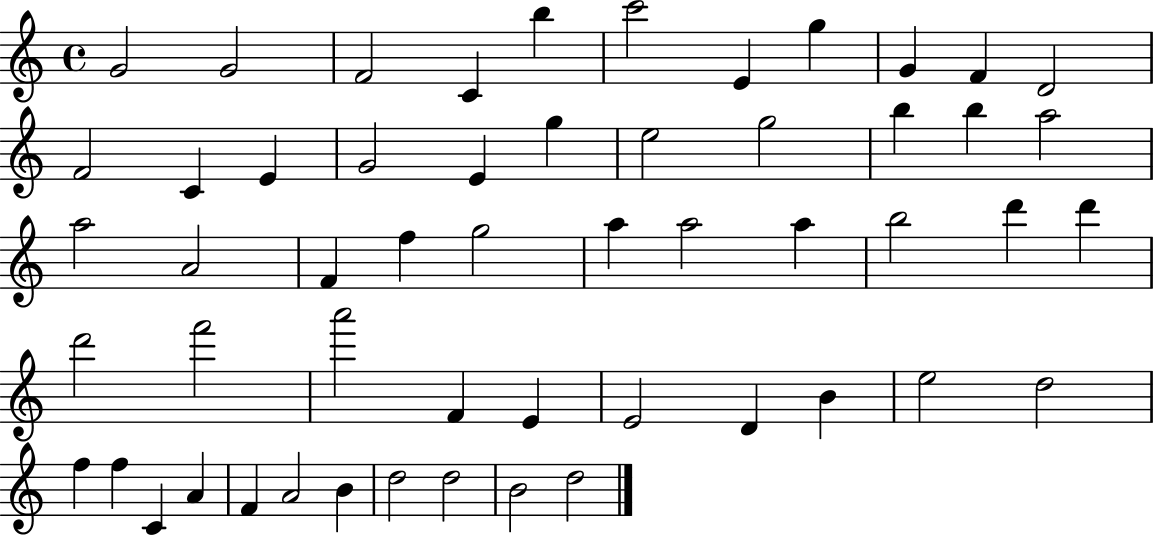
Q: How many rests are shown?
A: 0